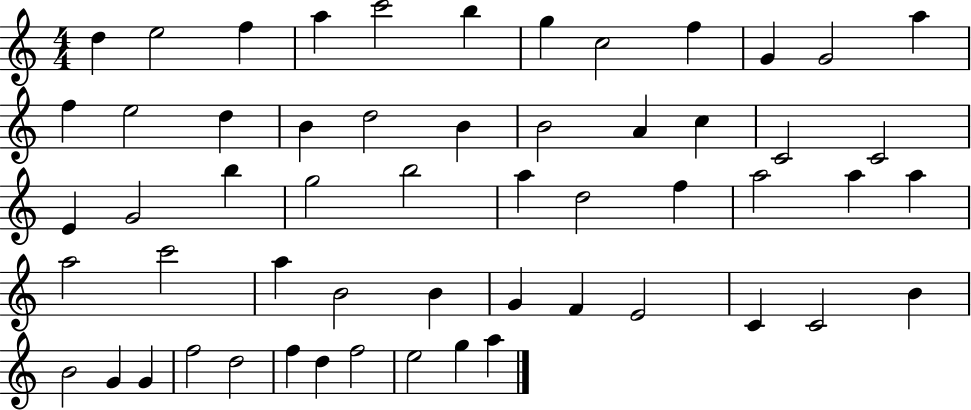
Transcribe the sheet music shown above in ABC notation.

X:1
T:
M:4/4
L:1/8
K:C
d2 e4 f2 | a2 c'4 b2 | g2 c4 f2 | G2 G4 a2 |
f2 e4 d2 | B2 d4 B2 | B4 A2 c2 | C4 C4 |
E2 G4 b2 | g4 b4 | a2 d4 f2 | a4 a2 a2 |
a4 c'4 | a2 B4 B2 | G2 F2 E4 | C2 C4 B2 |
B4 G2 G2 | f4 d4 | f2 d2 f4 | e4 g2 a2 |]